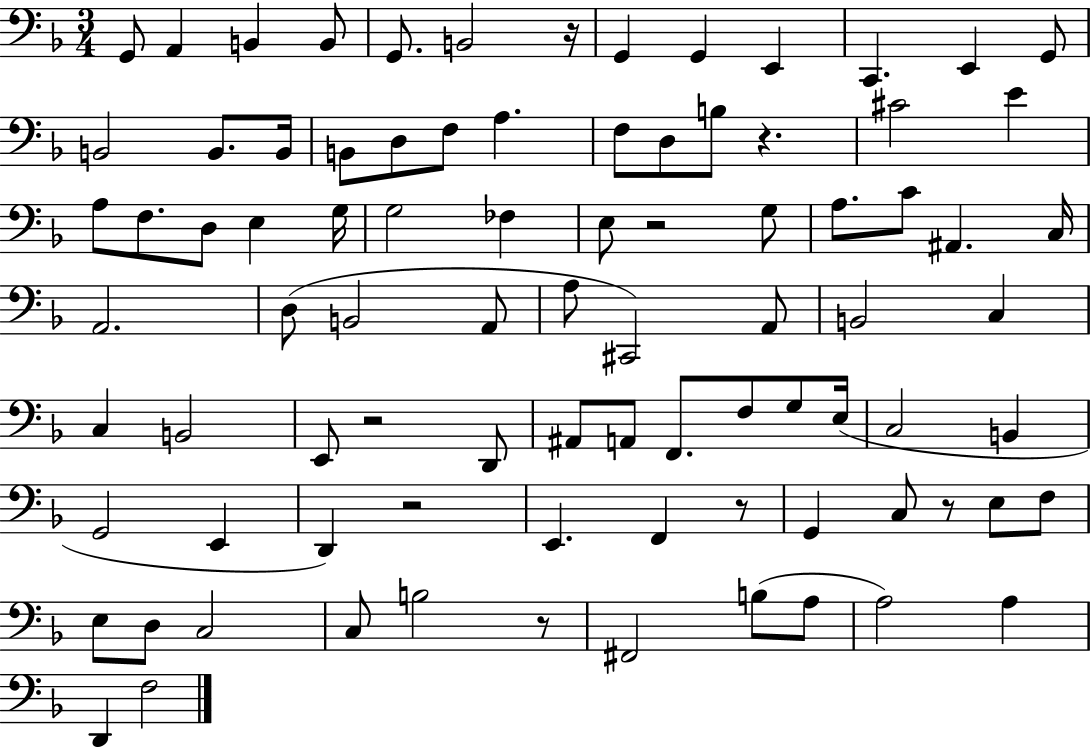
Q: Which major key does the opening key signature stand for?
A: F major